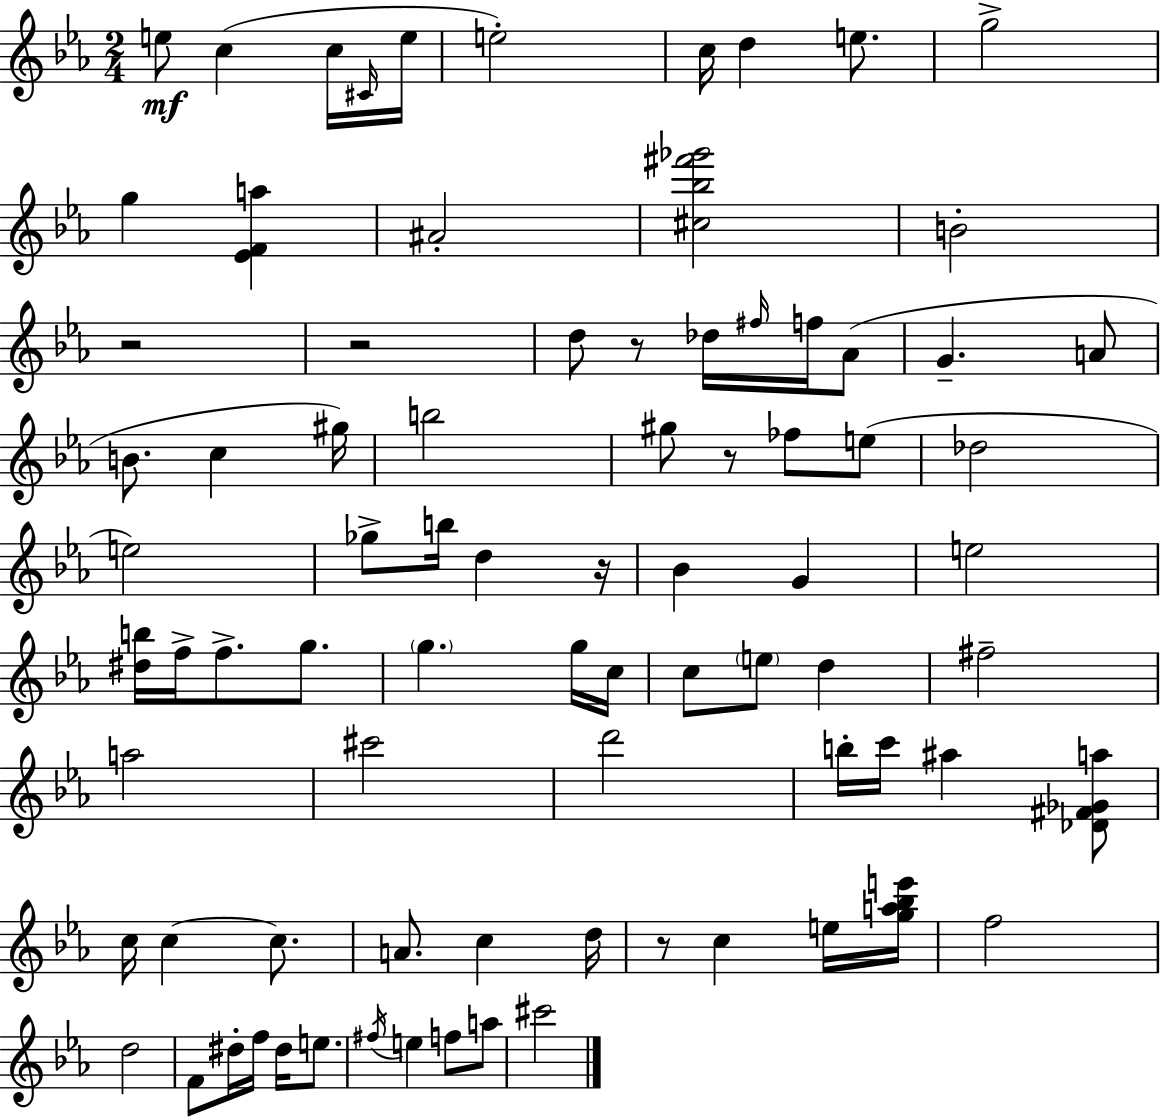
X:1
T:
M:2/4
L:1/8
K:Cm
!mf!=e (c2 c/2 {^C/2} =e/2 | .=e4) | c/2 d2 =e3/2 | !accent!g4 |
g2 [EF=a]2 | .^A4 | [^cb^f'_g']4 | .=B4 |
z4 | z4 | d z _d/2 {^f/2} =f/2 (A | !tenuto!G3 =A |
=B3/2 c2 ^g/2) | =b4 | ^g z _f (=e | _d4 |
=e4) | !accent!_g =b/2 d2 z/2 | B2 G2 | =e4 |
[^d=b]/2 !accent!f/2 !accent!f3/2 g3/2 | g3 g/2 c/2 | c =e d2 | !tenuto!^f4 |
=a4 | ^c'4 | d'4 | .=b/2 c'/2 ^a2 [_D^F_G=a] |
c/2 c2- c3/2 | =A3/2 c2 d/2 | z c2 =e/2 [g=ab=e']/2 | f4 |
d4 | F .^d/2 f/2 ^d/2 =e3/2 | {/^f/2} =e2 =f =a | ^c'4 |]